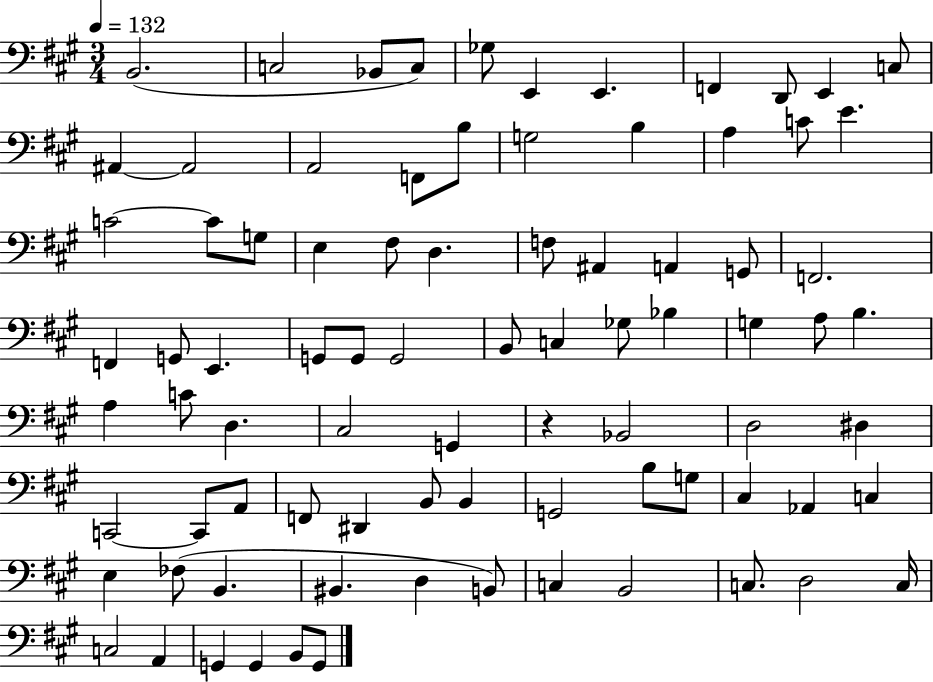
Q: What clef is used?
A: bass